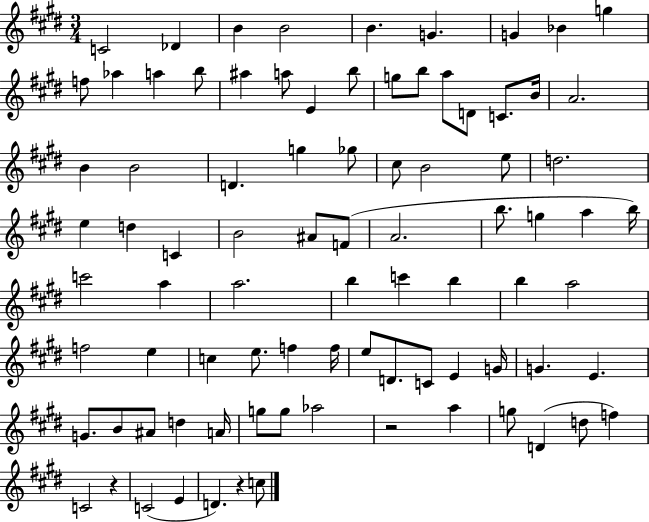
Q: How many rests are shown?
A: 3